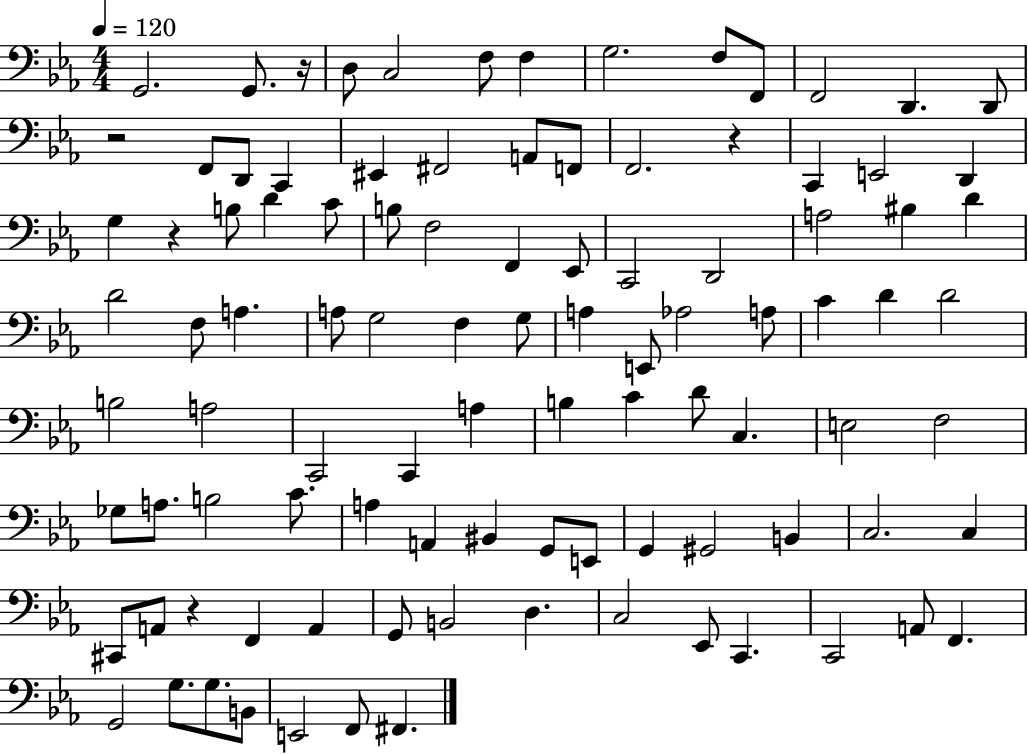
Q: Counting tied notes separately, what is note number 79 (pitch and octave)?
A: A2